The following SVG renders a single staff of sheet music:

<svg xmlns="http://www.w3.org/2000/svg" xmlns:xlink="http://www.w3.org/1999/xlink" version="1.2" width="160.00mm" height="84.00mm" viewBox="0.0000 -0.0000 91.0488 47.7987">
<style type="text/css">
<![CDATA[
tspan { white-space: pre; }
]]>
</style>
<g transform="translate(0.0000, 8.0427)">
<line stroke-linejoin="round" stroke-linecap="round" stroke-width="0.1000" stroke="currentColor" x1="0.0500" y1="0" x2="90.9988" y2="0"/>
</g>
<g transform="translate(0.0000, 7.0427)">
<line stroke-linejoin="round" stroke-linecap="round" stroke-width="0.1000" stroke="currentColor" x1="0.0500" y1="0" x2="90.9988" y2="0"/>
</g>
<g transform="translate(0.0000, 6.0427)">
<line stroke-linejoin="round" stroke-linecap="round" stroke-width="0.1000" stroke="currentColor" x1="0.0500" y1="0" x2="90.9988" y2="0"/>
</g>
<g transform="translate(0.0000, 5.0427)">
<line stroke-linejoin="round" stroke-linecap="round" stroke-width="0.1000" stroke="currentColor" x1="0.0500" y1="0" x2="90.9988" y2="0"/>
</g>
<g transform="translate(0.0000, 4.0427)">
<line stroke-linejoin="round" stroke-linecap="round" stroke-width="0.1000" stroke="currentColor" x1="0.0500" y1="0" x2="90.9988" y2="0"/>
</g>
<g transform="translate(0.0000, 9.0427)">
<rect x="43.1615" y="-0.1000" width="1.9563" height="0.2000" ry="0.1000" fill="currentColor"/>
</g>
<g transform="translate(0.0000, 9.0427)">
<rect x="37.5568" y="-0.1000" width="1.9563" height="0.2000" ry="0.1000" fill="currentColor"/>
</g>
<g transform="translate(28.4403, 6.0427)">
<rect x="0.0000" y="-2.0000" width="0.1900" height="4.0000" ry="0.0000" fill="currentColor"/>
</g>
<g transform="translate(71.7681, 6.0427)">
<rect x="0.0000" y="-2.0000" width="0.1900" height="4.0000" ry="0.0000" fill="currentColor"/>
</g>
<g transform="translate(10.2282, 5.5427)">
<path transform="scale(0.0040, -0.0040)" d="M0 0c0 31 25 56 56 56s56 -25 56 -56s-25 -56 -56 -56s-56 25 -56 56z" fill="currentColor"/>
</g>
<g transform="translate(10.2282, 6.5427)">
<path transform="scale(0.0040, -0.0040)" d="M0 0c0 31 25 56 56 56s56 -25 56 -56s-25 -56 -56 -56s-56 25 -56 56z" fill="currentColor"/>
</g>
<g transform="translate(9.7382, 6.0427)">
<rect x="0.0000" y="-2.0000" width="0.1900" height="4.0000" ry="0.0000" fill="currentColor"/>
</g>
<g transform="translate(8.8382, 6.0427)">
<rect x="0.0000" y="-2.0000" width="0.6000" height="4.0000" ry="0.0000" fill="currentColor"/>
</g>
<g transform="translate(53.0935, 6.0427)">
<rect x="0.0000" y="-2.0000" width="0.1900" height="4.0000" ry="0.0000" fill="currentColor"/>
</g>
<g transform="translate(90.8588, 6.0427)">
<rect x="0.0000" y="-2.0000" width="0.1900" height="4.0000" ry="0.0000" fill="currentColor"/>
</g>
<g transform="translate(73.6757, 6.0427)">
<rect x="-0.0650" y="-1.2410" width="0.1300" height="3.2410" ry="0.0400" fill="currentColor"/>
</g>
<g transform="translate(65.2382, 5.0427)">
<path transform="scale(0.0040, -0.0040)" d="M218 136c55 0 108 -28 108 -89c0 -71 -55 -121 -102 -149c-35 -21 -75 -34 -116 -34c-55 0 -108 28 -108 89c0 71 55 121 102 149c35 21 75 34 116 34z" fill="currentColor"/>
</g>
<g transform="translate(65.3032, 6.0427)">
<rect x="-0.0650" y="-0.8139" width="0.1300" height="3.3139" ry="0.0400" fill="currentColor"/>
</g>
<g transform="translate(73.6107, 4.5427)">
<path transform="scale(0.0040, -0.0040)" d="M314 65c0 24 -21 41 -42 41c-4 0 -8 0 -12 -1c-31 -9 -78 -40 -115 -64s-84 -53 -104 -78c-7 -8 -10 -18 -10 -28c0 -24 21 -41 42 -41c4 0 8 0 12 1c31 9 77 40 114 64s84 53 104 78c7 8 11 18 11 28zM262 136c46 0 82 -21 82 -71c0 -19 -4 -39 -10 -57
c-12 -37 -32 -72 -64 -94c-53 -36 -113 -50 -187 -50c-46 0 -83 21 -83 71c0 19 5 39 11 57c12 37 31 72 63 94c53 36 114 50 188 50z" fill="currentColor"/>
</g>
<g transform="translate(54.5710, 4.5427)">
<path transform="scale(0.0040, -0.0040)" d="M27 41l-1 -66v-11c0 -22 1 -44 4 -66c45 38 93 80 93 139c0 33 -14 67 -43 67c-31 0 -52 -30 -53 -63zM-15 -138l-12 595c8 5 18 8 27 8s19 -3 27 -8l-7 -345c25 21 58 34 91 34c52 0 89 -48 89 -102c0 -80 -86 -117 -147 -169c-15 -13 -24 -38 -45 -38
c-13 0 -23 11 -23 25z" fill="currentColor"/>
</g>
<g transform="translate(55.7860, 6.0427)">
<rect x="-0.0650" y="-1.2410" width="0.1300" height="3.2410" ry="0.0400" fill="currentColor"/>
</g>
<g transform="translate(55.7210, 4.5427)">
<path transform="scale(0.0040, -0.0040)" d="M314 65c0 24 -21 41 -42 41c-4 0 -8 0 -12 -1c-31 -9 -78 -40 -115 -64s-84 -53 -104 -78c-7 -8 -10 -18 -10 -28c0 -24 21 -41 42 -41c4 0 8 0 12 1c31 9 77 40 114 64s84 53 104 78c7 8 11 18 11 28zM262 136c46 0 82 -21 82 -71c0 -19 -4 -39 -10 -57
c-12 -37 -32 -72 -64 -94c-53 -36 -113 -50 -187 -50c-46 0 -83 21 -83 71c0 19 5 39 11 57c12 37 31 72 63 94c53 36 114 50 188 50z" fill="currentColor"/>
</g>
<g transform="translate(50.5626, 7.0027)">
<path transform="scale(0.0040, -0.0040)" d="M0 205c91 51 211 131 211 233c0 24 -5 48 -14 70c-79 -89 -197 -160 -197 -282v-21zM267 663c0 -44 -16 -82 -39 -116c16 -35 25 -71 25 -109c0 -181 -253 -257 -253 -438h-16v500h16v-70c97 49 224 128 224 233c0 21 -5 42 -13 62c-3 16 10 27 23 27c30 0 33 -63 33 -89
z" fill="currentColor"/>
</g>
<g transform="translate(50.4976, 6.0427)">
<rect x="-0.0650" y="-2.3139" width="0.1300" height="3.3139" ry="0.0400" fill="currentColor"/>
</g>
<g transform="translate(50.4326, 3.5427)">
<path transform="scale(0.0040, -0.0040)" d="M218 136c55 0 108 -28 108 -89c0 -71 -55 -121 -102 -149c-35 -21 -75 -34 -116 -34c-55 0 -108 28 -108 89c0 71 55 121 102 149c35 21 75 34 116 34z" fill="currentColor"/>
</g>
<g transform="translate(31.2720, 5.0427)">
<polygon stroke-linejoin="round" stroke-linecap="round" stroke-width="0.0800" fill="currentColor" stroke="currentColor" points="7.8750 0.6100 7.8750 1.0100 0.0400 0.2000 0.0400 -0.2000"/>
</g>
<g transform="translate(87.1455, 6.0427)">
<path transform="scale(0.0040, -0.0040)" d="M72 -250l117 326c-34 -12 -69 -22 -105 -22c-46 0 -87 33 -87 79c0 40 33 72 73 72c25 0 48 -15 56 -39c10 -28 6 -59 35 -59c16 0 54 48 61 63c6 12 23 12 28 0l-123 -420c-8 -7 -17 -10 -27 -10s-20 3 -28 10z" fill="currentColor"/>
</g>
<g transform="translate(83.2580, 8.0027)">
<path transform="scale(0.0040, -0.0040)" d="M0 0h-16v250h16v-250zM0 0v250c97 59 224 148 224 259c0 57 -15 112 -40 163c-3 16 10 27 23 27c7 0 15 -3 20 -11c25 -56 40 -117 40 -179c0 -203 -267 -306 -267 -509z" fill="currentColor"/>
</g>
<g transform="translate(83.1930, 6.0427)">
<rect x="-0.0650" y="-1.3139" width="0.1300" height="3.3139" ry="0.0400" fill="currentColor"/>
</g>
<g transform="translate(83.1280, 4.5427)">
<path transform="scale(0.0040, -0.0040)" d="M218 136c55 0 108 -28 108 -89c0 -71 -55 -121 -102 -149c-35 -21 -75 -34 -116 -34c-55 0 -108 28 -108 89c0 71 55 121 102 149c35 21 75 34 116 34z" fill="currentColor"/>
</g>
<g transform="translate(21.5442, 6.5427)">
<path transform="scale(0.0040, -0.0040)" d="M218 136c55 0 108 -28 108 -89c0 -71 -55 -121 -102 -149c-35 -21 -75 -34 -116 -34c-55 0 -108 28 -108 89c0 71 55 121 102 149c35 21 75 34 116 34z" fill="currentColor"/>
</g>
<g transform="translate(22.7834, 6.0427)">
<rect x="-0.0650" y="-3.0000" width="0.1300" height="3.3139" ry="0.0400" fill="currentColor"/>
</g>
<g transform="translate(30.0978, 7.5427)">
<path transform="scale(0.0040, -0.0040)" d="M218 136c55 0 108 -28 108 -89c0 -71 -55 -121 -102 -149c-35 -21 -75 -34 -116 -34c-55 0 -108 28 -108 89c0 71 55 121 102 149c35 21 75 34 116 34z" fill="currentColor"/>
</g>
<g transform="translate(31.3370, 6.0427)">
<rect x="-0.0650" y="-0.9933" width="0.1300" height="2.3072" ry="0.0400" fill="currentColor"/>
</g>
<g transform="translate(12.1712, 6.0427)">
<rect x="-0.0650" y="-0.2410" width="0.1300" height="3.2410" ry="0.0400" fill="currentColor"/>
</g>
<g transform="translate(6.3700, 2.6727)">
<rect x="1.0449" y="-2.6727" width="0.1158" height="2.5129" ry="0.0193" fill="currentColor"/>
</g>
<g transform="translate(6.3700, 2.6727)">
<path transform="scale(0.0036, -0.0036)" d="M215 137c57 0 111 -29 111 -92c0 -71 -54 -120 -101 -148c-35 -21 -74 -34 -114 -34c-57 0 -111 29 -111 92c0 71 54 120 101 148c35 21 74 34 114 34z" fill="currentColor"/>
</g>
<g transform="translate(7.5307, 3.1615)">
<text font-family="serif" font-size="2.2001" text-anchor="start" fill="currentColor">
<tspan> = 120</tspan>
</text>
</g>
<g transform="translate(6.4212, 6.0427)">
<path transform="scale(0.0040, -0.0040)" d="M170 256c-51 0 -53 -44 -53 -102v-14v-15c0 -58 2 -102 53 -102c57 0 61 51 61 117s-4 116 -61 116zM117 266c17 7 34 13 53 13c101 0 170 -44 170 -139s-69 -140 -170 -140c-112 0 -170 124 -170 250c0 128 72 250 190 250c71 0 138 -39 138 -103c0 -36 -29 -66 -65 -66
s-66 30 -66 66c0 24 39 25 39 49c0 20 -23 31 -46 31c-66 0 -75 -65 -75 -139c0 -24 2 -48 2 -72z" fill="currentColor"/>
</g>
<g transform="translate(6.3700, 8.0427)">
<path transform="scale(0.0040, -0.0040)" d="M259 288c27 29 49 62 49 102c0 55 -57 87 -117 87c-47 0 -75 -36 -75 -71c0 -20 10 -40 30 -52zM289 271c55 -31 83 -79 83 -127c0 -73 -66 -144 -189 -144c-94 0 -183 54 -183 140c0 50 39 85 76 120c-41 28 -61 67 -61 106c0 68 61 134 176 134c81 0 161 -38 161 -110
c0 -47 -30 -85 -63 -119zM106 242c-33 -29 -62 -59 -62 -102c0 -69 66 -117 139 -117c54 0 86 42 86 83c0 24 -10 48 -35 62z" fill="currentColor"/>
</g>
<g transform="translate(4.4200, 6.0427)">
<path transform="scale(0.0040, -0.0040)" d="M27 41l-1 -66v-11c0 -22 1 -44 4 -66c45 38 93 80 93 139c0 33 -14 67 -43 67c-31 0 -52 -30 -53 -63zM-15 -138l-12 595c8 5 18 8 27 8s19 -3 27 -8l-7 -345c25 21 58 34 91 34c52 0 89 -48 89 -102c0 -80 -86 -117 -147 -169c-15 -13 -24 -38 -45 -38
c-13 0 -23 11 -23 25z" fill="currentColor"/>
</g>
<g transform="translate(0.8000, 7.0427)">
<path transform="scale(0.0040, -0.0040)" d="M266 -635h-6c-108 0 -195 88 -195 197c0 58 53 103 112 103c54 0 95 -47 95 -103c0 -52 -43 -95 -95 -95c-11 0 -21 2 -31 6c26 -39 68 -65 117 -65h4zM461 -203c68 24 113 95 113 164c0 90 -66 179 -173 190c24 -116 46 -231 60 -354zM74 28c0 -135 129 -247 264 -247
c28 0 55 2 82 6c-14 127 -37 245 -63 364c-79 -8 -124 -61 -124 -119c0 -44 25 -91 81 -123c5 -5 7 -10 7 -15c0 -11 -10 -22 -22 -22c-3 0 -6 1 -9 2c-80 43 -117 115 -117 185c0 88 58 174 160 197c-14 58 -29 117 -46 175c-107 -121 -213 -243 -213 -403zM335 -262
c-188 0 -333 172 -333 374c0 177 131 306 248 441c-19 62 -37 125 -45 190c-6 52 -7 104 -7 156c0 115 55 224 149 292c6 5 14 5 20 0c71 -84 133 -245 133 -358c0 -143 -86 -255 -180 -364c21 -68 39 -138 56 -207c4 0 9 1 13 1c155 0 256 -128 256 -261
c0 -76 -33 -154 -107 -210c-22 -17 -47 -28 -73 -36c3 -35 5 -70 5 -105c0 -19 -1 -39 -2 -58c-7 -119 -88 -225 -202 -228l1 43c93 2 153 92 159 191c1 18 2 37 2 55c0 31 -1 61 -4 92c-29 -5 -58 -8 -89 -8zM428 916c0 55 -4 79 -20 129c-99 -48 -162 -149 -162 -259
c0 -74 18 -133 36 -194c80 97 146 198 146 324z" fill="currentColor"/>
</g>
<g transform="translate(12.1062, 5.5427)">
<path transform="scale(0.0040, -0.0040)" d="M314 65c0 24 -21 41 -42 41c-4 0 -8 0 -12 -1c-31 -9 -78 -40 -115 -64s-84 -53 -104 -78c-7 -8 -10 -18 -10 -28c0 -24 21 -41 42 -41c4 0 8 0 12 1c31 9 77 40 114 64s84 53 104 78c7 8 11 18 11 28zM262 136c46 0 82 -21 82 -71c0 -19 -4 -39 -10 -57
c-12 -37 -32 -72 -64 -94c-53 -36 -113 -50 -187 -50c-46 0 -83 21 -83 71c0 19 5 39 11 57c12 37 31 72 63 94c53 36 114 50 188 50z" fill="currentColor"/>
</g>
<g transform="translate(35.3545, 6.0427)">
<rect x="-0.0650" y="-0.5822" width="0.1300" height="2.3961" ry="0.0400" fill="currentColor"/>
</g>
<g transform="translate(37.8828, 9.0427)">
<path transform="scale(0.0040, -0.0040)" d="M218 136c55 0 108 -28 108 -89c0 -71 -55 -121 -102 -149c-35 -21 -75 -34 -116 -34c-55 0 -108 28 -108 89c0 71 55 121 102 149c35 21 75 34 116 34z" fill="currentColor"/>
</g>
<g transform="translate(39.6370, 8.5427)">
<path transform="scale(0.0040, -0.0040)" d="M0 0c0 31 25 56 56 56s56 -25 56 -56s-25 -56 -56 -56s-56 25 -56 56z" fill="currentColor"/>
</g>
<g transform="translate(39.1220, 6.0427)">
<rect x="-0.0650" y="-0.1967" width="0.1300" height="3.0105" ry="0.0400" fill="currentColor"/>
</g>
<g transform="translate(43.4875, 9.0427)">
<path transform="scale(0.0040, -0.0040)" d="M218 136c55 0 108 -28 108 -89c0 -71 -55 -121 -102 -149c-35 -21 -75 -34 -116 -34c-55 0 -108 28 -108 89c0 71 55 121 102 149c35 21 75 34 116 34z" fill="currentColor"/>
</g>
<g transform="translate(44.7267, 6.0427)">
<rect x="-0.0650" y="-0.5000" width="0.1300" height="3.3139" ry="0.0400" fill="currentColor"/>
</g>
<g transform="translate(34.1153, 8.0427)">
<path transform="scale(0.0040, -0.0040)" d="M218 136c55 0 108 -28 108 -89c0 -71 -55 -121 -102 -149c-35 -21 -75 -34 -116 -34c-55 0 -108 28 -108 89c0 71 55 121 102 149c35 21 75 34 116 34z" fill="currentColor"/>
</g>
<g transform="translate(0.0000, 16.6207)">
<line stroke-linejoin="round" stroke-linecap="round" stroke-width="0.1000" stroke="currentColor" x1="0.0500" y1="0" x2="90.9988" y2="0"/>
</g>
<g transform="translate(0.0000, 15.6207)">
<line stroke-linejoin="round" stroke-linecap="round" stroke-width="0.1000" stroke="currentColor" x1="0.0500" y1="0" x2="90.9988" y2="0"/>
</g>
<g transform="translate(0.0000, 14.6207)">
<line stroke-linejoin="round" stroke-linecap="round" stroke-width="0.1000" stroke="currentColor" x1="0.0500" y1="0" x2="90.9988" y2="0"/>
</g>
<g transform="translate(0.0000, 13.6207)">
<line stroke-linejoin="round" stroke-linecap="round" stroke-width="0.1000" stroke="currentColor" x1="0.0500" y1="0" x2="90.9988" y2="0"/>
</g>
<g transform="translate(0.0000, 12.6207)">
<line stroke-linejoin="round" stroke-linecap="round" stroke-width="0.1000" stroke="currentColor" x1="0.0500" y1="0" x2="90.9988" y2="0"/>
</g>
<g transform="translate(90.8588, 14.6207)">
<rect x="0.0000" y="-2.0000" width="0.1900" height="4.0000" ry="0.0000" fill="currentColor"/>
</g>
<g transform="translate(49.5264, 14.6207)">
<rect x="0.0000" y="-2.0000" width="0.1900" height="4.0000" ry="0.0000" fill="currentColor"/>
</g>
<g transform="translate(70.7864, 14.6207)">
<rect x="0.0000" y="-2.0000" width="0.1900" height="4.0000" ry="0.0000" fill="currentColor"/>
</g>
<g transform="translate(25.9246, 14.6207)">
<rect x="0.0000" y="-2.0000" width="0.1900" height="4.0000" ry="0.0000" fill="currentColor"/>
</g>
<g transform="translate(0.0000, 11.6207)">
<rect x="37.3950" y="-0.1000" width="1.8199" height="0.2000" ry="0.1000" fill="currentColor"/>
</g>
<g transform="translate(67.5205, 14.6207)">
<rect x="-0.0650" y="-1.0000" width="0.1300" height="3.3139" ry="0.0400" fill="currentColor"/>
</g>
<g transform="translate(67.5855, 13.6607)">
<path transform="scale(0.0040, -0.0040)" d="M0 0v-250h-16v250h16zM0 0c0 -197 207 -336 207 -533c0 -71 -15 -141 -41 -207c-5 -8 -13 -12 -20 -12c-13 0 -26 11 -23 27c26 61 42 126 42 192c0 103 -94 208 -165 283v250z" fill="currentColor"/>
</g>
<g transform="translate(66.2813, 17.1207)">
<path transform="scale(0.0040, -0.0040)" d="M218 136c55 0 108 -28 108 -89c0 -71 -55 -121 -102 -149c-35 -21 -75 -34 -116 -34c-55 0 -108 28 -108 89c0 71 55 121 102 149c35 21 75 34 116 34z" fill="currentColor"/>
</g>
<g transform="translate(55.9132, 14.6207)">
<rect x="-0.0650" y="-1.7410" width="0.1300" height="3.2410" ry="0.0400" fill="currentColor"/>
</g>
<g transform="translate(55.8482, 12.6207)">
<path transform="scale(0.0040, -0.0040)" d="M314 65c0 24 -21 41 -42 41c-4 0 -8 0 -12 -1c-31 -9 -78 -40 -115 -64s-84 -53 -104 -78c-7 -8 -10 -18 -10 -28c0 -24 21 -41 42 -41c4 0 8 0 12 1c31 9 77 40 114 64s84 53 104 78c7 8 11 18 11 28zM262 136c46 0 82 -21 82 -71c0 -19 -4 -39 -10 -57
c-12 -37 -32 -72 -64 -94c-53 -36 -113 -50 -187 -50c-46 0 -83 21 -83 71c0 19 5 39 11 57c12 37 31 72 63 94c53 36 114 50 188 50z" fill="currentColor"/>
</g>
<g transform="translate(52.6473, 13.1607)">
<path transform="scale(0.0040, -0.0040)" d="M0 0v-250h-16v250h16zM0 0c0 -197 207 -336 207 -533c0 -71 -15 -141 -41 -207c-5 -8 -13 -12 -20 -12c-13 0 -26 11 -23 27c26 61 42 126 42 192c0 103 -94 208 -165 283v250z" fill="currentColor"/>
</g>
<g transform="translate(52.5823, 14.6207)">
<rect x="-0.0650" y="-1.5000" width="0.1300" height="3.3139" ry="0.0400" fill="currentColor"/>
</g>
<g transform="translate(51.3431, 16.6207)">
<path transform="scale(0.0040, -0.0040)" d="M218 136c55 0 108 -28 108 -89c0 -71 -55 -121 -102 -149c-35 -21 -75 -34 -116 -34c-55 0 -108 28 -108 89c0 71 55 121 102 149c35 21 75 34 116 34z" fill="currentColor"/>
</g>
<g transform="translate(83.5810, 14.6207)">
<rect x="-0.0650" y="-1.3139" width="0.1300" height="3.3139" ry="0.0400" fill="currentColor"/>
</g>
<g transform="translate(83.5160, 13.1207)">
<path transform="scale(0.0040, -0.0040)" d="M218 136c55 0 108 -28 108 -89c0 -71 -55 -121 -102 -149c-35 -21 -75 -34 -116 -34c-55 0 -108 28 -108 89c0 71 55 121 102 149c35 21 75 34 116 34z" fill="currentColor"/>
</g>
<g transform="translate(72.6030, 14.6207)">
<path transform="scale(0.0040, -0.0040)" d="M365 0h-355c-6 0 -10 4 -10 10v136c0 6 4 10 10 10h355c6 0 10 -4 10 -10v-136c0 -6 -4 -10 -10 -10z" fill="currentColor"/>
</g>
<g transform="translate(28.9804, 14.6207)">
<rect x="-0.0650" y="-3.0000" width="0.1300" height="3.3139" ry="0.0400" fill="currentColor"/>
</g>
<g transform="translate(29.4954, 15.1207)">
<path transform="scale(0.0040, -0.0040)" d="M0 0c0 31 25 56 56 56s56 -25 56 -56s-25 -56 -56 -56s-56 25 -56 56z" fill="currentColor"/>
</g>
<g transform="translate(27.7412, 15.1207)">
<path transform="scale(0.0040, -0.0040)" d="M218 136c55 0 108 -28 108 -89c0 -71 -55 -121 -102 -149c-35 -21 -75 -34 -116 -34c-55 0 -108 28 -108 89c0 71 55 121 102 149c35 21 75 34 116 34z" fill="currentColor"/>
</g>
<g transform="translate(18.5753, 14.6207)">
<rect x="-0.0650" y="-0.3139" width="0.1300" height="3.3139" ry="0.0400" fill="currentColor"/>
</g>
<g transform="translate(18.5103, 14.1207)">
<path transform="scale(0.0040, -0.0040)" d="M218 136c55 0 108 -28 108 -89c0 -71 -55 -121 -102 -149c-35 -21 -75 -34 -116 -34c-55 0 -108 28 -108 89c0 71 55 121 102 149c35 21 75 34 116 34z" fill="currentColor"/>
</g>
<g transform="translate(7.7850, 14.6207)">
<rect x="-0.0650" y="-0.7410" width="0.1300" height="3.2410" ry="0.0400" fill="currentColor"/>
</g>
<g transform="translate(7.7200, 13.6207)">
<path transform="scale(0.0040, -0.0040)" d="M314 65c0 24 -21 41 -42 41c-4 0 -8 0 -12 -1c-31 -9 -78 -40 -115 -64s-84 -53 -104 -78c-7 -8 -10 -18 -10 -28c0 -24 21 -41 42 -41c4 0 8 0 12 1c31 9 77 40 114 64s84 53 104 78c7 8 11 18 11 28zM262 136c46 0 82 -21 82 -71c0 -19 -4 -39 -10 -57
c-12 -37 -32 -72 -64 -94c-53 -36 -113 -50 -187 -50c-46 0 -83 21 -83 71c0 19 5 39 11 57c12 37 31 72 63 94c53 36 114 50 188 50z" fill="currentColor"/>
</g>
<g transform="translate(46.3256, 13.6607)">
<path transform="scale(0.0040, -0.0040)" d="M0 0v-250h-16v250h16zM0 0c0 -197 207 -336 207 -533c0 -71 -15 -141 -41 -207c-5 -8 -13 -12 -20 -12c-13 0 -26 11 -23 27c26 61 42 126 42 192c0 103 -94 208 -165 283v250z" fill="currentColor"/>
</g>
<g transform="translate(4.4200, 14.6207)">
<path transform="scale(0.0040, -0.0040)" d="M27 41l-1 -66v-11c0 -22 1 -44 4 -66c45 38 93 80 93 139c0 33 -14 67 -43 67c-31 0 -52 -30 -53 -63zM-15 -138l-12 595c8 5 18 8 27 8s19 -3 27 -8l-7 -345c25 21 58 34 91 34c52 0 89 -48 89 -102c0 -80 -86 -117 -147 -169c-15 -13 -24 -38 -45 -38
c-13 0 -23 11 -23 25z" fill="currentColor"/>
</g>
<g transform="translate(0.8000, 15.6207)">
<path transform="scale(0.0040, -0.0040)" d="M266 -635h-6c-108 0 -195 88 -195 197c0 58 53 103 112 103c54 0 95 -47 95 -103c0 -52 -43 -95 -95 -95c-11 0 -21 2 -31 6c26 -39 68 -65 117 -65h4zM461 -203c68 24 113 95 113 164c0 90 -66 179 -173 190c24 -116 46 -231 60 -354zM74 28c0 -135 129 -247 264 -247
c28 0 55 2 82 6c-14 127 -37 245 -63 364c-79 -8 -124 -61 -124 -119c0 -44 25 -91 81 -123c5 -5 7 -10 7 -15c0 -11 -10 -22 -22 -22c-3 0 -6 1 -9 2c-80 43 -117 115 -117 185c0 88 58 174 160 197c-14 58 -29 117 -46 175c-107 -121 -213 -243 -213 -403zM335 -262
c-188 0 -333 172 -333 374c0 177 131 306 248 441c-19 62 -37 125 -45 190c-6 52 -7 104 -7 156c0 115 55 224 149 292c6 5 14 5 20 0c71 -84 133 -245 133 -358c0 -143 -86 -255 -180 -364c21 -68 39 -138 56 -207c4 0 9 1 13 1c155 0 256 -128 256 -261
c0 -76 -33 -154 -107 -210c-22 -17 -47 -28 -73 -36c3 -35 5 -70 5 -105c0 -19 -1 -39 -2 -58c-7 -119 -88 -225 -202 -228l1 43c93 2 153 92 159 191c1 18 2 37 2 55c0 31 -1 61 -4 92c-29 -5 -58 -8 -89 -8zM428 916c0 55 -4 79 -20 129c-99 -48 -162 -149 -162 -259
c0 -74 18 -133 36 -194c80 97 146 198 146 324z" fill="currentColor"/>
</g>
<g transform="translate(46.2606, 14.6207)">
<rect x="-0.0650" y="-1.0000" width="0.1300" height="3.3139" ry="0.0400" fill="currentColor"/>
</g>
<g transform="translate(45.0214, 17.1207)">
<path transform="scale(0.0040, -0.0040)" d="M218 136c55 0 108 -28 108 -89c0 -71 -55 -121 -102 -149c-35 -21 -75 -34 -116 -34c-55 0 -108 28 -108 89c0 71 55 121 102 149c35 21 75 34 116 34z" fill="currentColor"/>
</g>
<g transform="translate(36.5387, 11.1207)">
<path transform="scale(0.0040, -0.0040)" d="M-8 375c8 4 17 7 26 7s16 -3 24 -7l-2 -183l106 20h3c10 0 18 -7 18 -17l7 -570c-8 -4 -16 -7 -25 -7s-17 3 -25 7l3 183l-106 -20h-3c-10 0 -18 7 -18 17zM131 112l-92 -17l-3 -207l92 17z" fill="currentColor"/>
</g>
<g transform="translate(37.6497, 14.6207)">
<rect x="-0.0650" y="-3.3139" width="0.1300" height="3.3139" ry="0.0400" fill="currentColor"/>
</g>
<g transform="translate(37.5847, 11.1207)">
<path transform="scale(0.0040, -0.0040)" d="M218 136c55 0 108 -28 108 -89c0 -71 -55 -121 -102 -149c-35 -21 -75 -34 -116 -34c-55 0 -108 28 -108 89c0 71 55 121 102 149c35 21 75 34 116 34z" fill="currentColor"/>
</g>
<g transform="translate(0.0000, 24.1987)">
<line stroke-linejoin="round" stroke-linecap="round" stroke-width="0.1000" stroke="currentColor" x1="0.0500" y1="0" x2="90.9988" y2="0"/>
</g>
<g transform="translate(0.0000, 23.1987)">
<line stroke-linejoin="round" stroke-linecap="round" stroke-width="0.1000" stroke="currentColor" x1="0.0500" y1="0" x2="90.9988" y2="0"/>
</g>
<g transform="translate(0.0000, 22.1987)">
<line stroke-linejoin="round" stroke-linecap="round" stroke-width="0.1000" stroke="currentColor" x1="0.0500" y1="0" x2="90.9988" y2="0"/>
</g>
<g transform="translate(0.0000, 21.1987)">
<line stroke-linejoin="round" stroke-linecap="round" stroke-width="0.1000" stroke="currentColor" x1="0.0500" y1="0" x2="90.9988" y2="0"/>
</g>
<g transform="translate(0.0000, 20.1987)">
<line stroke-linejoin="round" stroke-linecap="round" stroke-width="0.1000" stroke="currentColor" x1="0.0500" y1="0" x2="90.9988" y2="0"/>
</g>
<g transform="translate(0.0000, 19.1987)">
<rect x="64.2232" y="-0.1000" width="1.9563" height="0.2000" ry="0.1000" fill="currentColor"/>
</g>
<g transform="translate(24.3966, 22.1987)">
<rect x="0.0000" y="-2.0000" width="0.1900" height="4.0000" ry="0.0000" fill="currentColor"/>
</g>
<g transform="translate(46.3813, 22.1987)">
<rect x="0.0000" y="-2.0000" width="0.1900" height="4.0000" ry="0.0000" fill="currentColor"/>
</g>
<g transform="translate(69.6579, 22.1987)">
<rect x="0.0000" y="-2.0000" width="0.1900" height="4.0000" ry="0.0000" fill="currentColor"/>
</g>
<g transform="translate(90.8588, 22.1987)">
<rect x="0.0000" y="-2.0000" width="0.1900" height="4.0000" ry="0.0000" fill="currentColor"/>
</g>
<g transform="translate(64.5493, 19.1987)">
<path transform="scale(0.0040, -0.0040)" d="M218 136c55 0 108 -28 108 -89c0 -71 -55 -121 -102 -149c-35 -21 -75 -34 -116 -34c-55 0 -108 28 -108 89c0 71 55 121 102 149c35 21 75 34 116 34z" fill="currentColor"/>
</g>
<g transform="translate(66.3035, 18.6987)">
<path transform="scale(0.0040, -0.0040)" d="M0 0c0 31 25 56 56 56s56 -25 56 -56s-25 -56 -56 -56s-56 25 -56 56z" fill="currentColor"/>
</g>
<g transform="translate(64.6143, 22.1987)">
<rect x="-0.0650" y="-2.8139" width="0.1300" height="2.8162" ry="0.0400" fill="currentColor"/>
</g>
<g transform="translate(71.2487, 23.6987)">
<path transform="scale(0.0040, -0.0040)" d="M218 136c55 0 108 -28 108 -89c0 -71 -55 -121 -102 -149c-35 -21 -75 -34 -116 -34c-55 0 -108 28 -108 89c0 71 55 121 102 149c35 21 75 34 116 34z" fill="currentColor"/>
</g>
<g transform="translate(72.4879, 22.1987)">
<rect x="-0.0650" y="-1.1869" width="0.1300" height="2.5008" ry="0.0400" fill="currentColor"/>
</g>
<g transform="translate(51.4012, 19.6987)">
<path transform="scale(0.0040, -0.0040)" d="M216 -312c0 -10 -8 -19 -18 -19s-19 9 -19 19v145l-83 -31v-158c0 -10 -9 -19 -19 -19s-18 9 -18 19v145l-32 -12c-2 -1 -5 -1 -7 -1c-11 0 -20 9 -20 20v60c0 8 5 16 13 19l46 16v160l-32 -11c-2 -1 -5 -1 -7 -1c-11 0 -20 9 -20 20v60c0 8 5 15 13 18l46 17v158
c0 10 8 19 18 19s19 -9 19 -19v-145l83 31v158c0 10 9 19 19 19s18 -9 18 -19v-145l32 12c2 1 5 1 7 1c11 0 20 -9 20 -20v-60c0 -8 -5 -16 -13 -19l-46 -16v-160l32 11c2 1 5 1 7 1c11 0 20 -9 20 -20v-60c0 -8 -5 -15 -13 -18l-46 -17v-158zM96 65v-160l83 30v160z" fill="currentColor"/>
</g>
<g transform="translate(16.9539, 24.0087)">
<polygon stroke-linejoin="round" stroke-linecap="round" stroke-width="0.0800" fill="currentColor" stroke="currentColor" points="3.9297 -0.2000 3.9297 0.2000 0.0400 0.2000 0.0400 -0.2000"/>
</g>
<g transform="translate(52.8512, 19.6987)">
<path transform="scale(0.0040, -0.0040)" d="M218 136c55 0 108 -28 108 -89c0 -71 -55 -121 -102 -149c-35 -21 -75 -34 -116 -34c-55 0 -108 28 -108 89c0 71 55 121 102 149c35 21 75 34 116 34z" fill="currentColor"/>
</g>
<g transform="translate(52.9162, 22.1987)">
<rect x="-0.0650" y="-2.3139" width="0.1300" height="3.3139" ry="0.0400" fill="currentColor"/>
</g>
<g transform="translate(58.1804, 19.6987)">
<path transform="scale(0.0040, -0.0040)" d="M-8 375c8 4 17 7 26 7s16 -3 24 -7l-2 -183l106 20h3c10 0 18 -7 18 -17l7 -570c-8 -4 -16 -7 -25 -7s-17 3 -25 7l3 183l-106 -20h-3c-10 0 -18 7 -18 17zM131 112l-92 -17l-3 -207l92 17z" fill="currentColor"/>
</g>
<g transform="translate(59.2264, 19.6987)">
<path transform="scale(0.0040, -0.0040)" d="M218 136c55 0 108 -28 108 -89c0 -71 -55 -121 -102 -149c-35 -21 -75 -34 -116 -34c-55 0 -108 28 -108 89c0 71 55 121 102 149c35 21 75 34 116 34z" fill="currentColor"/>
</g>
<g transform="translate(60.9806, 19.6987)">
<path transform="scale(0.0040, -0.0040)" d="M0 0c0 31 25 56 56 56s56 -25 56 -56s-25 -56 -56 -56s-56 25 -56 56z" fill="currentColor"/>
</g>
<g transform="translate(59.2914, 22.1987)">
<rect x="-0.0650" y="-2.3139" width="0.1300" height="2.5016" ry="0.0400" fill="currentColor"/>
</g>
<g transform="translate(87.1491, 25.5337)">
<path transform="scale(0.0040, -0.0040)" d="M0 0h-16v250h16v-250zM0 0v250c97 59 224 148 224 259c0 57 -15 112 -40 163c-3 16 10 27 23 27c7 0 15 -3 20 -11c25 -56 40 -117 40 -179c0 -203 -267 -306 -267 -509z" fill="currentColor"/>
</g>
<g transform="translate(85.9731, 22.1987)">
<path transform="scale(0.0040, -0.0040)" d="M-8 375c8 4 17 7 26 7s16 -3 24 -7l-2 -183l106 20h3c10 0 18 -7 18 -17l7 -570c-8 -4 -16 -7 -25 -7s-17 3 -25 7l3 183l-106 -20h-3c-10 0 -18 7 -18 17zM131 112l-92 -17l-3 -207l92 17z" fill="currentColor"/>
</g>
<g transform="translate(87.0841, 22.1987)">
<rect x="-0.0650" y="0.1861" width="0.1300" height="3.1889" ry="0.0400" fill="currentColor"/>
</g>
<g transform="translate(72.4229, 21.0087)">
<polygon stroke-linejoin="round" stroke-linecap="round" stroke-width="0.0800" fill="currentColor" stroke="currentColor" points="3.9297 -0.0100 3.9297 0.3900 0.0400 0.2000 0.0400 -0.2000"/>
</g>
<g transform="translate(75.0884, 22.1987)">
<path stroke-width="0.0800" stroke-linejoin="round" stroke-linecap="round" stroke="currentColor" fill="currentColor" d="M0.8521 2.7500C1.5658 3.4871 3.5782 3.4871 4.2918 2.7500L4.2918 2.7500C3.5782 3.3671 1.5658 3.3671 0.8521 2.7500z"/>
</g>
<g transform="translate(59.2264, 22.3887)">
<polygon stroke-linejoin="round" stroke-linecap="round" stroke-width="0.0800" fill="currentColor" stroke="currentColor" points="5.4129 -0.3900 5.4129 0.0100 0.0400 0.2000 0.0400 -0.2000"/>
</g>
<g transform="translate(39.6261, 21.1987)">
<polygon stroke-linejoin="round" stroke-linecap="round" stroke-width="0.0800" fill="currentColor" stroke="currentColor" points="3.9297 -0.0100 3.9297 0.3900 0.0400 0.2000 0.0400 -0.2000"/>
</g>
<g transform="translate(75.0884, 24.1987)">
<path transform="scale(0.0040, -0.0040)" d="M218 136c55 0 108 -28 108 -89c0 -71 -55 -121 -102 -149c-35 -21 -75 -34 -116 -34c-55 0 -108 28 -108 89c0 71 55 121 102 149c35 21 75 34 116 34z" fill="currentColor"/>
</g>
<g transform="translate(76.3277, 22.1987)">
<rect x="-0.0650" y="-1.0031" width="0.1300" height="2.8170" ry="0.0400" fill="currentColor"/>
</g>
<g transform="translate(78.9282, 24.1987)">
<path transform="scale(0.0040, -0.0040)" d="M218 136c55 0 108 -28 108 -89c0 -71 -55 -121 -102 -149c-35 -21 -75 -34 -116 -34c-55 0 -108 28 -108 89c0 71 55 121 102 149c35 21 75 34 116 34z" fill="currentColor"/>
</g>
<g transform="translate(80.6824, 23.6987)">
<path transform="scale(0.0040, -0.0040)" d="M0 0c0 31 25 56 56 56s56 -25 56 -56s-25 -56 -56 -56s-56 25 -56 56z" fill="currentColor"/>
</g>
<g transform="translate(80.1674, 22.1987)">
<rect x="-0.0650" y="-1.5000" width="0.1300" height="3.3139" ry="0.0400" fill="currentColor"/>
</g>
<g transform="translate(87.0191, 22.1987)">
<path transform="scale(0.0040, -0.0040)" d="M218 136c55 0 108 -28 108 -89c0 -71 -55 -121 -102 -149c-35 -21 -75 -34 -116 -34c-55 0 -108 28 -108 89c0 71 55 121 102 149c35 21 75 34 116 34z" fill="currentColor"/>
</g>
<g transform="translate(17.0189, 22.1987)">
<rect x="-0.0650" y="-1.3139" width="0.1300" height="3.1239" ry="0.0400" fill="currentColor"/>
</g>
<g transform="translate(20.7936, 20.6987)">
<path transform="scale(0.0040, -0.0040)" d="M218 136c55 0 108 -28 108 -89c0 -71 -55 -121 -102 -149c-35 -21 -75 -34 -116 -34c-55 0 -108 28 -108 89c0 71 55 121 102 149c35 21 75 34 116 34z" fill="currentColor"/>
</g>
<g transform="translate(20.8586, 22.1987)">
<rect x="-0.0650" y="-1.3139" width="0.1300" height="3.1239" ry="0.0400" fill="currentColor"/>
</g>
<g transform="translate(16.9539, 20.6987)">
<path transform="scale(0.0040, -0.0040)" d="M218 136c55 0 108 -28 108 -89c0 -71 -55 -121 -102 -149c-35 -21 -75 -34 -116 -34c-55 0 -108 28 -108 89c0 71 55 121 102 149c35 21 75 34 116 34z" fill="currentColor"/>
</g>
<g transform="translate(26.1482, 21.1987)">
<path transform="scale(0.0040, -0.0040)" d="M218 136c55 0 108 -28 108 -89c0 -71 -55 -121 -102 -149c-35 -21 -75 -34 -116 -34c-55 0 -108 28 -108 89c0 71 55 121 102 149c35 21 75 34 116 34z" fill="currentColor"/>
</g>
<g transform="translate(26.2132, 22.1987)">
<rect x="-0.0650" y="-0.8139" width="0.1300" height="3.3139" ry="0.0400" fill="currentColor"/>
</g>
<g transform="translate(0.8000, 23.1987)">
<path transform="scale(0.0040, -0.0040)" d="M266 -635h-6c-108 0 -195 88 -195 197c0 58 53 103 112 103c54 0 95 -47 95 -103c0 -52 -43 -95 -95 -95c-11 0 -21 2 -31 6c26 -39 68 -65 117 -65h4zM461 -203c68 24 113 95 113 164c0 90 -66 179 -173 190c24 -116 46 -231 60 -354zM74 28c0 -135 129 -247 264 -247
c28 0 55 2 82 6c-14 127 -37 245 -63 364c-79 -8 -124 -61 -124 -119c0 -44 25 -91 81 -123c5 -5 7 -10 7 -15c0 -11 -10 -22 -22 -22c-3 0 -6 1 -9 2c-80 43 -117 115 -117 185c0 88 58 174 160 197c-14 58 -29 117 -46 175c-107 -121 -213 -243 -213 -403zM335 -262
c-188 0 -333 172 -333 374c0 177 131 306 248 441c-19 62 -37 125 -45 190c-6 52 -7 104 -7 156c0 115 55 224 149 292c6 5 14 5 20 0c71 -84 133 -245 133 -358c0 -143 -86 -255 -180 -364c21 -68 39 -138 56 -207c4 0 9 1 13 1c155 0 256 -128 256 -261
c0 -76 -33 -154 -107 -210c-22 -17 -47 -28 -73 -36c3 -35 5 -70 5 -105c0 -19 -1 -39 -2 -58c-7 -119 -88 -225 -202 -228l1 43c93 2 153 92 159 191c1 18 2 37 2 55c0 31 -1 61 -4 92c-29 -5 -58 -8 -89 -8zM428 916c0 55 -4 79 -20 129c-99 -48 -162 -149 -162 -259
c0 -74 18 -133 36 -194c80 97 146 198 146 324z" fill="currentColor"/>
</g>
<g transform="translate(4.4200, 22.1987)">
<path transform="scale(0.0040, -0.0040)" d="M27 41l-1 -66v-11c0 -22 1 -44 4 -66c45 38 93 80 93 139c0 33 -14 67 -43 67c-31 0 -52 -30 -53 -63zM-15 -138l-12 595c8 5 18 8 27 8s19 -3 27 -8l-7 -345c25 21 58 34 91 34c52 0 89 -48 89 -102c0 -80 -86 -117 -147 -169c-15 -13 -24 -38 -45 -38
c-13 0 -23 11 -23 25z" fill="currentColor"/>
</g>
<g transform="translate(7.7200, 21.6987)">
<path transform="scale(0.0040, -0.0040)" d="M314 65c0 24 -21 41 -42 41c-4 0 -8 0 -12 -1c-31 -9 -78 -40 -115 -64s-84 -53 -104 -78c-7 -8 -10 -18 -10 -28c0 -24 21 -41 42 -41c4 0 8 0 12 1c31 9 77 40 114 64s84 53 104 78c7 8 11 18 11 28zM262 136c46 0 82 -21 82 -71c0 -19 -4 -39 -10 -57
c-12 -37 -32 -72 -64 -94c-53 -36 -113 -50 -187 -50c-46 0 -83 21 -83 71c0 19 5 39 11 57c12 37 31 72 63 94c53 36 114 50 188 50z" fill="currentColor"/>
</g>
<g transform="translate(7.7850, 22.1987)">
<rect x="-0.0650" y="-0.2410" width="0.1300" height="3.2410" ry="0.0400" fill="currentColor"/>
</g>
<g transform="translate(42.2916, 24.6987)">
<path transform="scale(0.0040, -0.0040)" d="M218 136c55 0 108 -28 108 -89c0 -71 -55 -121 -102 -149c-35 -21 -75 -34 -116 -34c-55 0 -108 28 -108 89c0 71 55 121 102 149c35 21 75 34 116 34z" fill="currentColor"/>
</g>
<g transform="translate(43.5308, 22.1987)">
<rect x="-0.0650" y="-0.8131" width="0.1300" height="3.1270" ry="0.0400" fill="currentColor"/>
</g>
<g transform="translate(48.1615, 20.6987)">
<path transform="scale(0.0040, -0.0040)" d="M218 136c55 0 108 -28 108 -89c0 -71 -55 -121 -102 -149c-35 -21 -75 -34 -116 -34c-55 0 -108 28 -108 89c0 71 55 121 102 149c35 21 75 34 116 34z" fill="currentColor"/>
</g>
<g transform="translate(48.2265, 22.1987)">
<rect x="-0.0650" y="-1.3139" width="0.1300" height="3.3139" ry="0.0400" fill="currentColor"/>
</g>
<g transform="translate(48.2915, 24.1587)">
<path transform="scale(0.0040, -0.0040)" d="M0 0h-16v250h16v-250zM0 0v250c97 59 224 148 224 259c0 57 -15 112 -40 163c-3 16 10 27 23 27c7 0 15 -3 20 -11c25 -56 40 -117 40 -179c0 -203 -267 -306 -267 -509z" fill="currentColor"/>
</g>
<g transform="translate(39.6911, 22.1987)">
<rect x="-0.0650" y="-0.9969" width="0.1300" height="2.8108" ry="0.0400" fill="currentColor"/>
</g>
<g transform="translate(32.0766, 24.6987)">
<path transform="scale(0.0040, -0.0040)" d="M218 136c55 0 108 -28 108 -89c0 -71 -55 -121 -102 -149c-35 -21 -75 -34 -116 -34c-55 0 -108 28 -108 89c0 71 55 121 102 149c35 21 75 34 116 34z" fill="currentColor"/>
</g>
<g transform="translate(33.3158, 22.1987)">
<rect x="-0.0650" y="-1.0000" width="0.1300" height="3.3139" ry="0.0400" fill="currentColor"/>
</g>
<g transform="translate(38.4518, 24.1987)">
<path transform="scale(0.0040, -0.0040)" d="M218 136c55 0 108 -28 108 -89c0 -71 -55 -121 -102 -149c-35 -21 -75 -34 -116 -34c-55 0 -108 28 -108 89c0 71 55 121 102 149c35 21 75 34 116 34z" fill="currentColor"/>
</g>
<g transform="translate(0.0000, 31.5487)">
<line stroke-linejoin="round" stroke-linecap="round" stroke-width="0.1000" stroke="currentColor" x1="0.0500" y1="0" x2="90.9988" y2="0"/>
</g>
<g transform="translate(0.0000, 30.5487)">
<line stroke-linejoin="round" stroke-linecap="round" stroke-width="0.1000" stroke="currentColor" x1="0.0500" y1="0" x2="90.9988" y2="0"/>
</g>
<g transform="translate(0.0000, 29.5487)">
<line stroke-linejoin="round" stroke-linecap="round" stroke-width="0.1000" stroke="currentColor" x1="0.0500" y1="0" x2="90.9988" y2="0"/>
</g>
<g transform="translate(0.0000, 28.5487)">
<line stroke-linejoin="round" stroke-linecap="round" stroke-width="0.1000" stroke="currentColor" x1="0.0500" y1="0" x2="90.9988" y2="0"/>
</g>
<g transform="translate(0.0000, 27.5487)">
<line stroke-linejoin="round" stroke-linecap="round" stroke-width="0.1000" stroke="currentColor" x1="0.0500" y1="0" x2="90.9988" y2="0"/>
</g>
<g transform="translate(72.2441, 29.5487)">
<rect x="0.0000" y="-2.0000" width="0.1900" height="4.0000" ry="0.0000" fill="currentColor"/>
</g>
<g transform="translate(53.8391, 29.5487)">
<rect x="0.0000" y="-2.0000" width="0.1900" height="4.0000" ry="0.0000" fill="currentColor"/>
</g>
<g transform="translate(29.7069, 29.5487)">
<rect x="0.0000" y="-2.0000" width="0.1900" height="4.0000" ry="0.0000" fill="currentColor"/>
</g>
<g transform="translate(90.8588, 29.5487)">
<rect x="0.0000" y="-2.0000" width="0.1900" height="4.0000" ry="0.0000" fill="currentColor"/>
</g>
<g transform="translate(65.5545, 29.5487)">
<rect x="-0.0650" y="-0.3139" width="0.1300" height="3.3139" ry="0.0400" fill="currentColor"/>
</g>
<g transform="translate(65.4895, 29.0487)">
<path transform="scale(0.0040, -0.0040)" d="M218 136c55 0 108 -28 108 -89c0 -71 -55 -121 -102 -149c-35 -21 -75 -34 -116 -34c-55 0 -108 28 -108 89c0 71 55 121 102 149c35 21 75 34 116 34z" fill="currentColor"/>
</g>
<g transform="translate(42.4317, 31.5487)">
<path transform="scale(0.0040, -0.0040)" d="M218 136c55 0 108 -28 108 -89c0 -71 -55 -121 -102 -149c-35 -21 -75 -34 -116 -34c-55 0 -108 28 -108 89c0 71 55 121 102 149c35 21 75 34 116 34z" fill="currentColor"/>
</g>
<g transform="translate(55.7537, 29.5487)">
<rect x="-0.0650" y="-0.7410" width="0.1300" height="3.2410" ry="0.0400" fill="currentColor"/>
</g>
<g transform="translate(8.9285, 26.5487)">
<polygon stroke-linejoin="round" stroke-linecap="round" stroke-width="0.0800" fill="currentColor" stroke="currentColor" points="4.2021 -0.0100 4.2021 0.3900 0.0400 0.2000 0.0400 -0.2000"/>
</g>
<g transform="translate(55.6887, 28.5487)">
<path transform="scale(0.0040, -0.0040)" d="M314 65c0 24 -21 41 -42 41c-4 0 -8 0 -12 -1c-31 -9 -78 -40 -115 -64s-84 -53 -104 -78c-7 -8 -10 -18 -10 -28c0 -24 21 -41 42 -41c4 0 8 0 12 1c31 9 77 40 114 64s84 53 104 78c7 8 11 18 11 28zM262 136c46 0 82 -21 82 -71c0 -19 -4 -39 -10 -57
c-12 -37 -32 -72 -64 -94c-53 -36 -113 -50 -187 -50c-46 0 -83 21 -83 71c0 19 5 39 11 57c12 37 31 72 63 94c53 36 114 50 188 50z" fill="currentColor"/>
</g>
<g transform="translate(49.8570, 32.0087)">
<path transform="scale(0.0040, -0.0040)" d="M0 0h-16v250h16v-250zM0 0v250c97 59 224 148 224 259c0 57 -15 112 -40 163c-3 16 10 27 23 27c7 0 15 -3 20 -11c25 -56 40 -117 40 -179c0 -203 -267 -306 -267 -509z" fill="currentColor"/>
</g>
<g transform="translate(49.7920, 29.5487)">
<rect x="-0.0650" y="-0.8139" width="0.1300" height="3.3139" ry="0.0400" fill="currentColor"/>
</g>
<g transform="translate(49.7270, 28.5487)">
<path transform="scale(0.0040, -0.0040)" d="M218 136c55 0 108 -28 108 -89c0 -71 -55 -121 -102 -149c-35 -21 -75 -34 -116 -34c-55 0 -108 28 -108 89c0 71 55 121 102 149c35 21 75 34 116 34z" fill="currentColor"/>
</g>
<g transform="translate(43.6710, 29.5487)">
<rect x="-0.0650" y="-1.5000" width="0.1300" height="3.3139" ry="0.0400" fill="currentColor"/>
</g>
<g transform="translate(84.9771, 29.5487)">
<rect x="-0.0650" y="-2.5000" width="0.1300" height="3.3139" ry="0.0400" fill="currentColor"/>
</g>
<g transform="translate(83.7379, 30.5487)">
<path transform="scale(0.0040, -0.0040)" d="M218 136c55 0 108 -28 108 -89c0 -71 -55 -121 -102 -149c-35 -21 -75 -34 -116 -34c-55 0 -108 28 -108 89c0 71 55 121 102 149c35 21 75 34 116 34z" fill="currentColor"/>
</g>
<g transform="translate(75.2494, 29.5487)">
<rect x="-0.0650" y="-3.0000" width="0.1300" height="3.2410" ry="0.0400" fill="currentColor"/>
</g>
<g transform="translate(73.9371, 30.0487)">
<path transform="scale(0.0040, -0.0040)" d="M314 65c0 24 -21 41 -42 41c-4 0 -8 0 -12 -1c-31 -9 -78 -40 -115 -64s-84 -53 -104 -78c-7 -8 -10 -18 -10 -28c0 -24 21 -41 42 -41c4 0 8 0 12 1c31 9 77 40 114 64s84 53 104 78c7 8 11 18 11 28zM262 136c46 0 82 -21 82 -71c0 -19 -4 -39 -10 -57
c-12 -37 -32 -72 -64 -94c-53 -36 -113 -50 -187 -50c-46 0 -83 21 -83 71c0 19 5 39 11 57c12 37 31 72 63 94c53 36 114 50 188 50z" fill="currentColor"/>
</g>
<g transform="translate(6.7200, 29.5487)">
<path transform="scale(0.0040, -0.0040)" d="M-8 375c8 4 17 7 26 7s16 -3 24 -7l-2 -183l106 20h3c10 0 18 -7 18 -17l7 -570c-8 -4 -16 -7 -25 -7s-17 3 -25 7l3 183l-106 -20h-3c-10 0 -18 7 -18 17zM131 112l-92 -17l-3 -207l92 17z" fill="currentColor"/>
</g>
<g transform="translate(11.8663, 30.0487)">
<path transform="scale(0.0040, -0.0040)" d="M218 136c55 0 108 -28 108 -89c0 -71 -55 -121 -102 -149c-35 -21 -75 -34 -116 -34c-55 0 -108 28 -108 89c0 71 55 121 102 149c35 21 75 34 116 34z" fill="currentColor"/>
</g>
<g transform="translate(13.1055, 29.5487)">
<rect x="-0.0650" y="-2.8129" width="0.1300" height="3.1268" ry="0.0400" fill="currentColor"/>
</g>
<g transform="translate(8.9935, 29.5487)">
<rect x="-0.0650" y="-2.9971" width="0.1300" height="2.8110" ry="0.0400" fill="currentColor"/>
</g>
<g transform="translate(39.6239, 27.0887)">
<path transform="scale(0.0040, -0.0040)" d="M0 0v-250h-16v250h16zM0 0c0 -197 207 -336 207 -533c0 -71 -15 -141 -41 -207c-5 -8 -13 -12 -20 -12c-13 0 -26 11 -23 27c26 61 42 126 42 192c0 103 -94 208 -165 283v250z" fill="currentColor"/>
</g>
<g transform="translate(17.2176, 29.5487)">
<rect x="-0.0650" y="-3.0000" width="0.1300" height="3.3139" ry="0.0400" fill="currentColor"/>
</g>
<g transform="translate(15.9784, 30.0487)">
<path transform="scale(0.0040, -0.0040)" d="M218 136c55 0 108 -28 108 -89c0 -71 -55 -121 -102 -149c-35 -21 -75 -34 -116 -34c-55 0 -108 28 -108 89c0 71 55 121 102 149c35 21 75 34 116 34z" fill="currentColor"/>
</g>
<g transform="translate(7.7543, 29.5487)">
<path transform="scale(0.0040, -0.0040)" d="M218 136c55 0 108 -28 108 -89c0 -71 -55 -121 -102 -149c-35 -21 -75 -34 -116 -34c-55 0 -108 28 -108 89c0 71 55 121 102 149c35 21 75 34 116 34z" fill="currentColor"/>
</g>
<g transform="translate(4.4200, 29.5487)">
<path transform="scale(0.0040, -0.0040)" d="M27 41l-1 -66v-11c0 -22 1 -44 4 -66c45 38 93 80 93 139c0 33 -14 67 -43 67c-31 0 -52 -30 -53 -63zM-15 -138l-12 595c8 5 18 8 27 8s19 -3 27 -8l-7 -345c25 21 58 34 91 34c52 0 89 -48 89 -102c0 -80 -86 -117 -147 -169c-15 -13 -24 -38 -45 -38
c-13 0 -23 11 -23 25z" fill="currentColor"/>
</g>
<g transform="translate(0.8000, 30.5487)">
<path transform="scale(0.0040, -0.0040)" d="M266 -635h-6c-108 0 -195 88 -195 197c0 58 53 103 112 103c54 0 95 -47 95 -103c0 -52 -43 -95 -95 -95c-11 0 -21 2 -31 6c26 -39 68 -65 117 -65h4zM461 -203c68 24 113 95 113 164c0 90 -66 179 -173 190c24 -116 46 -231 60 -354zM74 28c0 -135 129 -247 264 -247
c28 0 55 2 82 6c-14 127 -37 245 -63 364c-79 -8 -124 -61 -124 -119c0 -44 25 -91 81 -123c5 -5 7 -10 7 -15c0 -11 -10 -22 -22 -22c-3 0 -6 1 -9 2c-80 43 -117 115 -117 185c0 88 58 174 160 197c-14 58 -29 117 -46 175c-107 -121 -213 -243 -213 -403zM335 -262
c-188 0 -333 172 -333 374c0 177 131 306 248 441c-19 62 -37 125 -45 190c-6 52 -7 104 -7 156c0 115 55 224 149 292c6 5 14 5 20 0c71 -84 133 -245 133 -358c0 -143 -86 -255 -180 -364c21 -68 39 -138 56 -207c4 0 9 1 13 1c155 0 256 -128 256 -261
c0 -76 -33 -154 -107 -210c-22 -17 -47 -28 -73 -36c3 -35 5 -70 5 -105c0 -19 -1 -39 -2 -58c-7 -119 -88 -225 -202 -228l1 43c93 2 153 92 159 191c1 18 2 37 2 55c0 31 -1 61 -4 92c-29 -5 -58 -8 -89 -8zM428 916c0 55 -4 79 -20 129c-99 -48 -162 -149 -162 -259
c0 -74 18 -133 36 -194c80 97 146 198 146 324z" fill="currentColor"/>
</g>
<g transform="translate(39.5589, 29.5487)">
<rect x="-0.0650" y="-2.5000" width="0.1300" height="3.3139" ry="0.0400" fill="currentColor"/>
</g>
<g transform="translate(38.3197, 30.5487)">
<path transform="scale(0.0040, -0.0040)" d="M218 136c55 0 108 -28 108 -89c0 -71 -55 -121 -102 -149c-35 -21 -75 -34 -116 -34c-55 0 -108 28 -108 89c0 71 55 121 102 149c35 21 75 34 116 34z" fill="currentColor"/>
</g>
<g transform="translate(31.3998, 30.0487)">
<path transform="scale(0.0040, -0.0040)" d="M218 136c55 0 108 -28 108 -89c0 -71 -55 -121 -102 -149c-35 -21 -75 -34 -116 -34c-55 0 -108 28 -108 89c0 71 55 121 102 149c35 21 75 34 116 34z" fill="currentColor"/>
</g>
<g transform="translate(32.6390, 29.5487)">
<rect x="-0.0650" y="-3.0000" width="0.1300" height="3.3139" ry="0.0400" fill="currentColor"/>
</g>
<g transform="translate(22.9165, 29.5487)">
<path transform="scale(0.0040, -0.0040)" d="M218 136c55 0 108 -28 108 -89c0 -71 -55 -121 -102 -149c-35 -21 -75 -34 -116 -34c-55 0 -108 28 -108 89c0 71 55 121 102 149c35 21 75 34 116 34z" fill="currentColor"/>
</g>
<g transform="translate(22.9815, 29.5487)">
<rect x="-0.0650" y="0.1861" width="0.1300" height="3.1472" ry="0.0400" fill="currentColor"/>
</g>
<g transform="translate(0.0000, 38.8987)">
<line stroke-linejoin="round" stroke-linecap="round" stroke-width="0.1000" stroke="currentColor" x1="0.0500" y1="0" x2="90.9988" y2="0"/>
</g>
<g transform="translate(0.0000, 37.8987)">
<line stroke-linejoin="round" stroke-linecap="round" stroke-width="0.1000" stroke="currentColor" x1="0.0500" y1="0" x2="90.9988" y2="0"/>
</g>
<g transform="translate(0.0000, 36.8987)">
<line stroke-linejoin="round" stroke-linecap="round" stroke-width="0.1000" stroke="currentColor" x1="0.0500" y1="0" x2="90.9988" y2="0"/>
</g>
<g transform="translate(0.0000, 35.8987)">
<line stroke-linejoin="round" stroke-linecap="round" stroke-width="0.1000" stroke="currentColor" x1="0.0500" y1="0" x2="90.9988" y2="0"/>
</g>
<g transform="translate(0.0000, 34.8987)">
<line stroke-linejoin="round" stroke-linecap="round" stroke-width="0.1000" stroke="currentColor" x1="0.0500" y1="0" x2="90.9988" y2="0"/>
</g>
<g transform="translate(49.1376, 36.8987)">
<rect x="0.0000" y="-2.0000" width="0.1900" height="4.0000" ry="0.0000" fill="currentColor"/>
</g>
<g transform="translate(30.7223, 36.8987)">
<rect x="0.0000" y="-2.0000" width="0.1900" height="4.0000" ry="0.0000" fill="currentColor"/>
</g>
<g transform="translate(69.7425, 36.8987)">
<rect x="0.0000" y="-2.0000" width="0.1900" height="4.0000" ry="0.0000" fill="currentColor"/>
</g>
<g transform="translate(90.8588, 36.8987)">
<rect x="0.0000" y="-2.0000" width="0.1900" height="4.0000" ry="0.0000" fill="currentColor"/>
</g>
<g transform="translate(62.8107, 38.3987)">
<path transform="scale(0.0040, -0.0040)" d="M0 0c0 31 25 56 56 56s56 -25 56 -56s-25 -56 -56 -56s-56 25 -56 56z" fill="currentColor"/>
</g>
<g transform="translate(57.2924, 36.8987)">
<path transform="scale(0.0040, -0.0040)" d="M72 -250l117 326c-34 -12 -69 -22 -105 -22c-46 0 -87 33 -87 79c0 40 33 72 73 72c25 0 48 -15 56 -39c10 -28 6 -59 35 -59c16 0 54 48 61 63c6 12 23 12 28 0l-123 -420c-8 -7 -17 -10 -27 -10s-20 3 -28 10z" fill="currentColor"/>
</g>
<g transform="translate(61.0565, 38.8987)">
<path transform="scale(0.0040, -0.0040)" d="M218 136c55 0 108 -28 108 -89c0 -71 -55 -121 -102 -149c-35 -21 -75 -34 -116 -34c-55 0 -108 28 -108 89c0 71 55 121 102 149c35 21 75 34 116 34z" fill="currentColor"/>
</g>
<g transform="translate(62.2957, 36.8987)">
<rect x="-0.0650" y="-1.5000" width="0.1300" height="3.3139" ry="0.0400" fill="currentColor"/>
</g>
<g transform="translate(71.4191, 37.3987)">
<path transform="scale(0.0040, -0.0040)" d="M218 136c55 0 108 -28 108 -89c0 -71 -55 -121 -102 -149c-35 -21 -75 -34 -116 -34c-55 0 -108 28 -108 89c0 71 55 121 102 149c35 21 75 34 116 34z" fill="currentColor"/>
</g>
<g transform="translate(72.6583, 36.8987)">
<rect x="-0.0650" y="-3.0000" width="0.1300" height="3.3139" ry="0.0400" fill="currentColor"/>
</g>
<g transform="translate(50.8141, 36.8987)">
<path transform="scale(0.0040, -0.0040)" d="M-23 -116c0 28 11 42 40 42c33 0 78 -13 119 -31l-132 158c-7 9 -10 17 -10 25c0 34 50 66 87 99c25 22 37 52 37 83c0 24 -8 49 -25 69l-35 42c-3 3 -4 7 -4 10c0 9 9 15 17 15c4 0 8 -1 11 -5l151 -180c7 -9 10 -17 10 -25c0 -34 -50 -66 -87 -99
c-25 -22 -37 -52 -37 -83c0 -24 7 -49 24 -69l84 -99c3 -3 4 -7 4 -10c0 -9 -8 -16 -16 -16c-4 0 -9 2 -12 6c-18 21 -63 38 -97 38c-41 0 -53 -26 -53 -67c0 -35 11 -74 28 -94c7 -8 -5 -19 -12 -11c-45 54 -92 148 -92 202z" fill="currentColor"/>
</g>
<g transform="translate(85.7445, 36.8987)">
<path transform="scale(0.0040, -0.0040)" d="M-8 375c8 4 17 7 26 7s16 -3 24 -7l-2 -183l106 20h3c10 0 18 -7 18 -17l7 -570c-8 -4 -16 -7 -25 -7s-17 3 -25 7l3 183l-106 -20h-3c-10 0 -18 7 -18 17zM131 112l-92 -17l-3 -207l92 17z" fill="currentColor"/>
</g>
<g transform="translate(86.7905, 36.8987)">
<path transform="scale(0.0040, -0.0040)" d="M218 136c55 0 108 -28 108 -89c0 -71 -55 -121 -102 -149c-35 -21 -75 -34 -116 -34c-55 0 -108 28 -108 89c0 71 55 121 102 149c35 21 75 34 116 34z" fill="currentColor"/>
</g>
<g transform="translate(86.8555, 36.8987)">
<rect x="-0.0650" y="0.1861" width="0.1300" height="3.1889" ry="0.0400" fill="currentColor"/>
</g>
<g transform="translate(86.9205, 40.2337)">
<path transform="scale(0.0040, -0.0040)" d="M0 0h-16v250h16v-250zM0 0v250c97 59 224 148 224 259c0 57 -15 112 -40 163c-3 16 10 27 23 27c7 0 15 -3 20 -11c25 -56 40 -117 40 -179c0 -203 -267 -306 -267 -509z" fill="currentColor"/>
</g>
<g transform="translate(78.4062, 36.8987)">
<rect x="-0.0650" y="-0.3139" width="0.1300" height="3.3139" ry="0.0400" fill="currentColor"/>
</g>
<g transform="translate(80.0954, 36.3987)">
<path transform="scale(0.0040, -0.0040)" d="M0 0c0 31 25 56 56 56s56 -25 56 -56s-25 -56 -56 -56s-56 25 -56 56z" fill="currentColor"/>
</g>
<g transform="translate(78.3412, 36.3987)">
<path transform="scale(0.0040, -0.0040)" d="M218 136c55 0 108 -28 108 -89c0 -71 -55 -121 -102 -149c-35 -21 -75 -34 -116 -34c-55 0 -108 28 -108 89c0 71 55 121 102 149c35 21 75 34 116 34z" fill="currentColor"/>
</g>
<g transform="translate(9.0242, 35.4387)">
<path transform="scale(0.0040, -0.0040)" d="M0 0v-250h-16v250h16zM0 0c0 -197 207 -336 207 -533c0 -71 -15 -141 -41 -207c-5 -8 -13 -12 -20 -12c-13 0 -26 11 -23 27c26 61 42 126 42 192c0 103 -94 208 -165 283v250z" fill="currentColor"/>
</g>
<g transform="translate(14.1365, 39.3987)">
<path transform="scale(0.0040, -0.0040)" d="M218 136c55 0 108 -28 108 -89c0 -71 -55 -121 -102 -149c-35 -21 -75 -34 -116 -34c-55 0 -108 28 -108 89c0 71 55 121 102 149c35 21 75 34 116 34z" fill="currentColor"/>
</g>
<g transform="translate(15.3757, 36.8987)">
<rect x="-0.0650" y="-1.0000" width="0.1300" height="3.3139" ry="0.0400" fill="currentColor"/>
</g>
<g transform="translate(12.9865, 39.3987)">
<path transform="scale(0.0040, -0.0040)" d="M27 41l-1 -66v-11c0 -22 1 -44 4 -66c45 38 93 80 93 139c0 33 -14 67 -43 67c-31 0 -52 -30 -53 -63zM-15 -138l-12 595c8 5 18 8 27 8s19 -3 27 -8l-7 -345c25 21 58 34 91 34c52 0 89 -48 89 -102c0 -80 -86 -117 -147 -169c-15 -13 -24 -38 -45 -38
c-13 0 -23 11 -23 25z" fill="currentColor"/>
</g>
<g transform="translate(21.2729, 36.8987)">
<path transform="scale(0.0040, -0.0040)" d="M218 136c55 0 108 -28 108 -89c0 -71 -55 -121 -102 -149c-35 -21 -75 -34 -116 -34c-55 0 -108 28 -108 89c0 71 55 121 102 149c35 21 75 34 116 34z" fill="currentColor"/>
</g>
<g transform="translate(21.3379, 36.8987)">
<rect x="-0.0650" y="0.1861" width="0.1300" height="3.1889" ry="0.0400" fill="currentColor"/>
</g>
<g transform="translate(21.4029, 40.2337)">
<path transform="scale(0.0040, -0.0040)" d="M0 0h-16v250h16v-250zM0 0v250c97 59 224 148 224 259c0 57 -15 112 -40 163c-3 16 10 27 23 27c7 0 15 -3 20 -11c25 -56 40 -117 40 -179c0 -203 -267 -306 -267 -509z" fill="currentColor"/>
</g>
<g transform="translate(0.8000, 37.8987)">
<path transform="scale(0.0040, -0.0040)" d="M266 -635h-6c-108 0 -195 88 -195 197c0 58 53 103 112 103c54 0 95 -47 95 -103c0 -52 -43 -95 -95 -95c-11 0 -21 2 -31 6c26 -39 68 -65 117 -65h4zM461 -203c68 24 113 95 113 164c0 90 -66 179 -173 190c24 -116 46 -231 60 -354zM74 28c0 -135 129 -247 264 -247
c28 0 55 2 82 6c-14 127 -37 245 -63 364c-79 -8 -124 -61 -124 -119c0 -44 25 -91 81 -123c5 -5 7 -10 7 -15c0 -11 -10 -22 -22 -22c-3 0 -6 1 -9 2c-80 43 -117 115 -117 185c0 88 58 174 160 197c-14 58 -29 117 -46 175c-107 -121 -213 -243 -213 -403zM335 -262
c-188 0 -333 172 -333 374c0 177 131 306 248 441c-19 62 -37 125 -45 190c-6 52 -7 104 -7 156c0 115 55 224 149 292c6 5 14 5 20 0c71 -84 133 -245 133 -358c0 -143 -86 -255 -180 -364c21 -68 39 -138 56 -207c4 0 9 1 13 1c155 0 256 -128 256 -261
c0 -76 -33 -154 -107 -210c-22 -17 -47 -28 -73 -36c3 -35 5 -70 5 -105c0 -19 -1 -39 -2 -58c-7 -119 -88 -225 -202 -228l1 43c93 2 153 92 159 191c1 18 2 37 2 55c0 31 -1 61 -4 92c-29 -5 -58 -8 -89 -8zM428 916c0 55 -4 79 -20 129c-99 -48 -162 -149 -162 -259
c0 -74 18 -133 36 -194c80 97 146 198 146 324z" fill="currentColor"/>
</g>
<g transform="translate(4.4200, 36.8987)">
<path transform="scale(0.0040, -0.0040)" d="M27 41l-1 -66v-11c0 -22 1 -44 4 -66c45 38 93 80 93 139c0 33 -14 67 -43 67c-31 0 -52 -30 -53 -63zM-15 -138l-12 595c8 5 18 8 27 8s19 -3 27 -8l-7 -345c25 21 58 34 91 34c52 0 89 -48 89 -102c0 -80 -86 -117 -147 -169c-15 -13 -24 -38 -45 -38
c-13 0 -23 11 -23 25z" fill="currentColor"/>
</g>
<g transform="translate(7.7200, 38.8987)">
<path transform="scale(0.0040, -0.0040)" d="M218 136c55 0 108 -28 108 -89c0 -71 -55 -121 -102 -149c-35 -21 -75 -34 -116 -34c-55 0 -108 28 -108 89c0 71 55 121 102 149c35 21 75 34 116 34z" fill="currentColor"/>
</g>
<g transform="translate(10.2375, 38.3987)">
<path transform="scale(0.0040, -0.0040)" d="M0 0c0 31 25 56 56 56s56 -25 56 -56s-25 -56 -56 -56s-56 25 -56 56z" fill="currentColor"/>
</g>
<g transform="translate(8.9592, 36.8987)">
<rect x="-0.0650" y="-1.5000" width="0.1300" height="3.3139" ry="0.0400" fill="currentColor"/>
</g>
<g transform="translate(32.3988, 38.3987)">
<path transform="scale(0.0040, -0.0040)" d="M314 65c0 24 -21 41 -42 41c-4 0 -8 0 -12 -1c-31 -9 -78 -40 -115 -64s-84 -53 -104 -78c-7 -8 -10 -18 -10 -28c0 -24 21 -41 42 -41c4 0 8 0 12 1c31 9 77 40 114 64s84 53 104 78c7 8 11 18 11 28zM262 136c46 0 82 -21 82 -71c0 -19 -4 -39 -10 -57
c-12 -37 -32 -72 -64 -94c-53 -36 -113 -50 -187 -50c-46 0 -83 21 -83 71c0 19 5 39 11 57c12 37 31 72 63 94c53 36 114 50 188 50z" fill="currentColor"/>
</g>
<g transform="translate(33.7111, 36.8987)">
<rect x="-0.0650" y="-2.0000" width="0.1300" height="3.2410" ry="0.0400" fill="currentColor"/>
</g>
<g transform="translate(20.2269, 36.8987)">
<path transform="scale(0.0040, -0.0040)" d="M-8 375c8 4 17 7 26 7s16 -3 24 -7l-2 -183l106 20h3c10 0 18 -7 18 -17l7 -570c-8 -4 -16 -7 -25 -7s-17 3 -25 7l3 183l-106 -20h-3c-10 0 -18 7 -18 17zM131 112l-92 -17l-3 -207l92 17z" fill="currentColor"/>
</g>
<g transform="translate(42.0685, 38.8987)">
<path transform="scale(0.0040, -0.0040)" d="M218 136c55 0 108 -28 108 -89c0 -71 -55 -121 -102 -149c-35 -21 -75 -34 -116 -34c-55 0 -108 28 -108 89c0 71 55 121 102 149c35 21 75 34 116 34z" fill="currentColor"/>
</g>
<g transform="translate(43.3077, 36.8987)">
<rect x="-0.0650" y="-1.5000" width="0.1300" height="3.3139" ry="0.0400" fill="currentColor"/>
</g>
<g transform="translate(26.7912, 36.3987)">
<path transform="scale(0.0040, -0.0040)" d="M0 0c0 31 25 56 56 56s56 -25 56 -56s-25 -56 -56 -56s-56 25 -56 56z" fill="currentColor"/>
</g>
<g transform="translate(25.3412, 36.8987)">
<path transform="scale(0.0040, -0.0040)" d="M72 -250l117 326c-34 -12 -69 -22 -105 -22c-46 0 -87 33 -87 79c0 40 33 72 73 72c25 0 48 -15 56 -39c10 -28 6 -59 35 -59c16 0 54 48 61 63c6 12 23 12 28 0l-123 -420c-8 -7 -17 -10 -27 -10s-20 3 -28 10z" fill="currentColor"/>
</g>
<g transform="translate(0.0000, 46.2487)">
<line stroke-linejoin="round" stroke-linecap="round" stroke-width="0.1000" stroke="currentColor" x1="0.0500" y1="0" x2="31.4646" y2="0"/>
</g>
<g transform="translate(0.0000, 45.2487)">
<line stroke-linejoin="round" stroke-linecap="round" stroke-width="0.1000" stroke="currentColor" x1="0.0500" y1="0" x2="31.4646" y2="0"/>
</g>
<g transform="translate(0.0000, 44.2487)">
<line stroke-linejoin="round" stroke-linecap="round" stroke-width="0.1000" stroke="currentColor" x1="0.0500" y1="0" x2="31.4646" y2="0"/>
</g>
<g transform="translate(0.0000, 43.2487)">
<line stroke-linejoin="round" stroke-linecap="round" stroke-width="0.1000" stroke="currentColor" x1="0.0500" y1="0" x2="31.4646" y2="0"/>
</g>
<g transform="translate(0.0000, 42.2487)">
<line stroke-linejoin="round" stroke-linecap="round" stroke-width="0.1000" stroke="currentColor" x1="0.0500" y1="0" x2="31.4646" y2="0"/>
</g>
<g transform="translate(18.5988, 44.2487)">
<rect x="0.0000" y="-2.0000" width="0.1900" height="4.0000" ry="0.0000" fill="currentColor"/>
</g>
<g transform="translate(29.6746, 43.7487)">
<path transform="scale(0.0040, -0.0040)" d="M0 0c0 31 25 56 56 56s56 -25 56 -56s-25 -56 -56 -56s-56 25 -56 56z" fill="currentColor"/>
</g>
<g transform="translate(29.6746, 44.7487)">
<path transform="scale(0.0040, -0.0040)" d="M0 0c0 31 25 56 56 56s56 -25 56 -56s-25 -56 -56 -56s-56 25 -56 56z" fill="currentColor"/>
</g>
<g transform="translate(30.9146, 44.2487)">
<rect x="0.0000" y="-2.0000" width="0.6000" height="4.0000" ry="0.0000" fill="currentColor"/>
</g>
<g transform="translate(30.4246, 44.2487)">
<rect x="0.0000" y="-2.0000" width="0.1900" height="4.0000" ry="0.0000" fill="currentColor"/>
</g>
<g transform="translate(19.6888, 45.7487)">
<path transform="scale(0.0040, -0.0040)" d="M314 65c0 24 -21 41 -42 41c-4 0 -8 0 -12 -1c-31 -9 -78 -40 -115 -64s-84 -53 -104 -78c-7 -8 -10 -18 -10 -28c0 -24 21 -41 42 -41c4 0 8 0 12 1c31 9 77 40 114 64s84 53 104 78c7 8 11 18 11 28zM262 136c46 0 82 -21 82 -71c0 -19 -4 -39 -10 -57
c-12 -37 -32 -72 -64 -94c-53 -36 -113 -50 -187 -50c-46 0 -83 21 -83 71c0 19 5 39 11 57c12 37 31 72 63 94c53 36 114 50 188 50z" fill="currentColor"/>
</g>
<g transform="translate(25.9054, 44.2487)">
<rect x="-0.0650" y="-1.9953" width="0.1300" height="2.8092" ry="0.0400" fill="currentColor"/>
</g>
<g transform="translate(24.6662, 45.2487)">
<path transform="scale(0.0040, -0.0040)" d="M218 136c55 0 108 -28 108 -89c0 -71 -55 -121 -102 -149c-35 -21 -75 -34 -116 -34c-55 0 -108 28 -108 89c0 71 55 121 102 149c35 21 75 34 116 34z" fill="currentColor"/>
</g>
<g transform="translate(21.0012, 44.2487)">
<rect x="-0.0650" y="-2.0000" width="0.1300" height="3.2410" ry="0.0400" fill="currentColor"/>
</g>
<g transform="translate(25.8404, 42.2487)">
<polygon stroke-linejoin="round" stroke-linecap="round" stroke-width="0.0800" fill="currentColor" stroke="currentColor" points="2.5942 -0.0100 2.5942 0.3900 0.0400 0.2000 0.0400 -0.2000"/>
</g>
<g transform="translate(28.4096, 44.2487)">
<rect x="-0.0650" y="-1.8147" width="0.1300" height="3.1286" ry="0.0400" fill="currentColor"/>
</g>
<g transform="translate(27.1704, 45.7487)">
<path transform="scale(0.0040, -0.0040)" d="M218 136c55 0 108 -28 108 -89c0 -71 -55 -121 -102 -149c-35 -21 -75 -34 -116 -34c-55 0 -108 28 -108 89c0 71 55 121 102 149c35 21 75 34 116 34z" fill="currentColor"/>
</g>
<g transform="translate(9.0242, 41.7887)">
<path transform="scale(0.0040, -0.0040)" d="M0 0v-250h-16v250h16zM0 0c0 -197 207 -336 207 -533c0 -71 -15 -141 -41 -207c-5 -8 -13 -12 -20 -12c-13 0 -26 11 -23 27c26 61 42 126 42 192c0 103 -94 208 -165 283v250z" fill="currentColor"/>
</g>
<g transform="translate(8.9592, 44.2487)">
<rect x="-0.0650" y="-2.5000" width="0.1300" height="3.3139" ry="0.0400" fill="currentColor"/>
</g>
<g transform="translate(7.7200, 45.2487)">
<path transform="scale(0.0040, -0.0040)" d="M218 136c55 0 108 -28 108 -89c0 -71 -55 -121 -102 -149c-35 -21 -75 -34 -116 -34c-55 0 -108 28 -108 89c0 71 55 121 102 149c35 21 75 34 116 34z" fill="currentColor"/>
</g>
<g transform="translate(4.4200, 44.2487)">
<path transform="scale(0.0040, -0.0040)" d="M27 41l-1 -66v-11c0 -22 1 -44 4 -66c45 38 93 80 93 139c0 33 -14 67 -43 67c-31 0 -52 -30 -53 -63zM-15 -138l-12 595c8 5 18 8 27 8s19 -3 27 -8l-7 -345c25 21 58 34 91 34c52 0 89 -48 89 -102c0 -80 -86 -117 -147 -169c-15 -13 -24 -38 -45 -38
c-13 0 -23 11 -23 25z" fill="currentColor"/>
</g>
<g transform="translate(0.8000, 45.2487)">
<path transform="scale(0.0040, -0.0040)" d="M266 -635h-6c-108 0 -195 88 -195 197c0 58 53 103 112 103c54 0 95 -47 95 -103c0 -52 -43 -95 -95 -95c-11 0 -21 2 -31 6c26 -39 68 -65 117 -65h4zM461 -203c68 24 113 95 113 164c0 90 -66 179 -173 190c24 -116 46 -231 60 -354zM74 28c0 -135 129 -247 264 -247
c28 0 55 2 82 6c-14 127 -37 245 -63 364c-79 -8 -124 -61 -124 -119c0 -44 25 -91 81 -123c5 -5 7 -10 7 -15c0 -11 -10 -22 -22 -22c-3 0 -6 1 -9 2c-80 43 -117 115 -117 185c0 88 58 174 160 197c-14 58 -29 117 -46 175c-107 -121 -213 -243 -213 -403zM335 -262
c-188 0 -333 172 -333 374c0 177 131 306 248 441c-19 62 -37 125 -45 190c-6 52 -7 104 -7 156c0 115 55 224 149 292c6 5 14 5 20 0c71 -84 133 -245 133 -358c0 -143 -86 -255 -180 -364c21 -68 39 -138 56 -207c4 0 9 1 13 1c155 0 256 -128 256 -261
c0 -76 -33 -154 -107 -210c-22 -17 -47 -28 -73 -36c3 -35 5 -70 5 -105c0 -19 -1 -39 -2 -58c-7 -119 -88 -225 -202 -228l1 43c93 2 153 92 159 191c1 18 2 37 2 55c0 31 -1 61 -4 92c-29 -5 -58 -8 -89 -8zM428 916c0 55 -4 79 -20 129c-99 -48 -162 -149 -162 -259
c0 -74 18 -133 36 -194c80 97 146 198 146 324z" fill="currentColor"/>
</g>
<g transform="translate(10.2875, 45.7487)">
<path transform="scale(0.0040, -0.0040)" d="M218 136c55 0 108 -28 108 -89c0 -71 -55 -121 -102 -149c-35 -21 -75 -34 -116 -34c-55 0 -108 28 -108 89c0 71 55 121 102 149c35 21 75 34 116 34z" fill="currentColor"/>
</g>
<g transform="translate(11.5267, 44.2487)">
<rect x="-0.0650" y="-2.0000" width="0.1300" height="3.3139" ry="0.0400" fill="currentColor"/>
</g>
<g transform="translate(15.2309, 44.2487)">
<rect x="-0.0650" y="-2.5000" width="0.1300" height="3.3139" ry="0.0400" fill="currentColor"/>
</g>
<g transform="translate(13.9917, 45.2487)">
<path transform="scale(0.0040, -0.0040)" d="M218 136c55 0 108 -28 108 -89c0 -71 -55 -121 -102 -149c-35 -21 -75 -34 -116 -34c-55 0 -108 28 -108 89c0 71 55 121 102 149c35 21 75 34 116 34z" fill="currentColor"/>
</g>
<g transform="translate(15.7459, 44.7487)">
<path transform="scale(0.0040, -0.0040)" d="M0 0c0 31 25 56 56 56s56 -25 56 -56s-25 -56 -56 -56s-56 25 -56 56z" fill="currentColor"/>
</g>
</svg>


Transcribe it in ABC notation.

X:1
T:
M:6/8
L:1/8
Q:1/4=120
K:F
|: c4 A2 | F E C3/2 C2 g/2 | _e4 d2 | e4 e z |
d4 c2 | A3 =b2 D | E f4 D | z4 e2 |
c4 e e | d2 D2 E D | e ^g2 =g3/2 a3/2 | F E- E3 =B |
=B A A2 =B2 | A2 G E2 d | d4 c2 | A4 G2 |
E3/2 _D2 =B z3/2 | F4 E2 | z2 z E3 | A2 c3 =B |
G F2 G3 | F4 G F :|